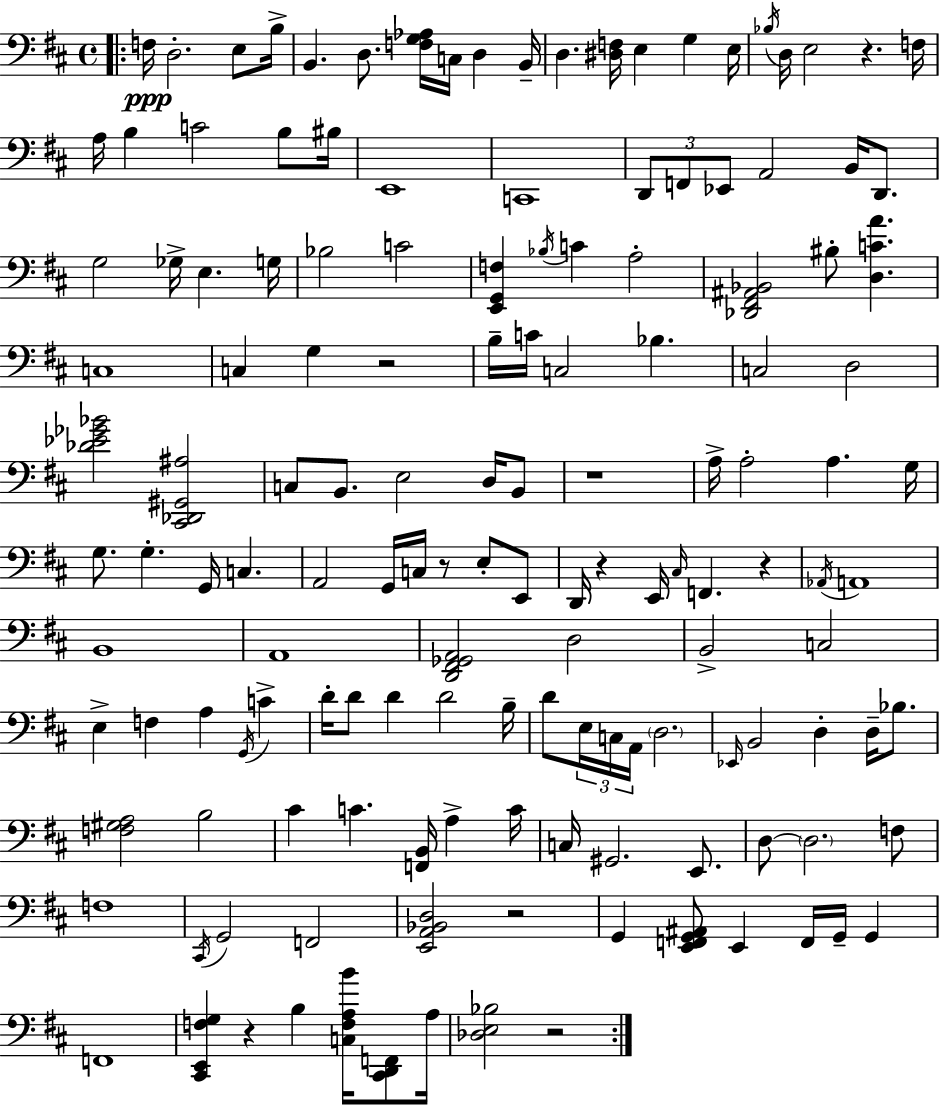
F3/s D3/h. E3/e B3/s B2/q. D3/e. [F3,G3,Ab3]/s C3/s D3/q B2/s D3/q. [D#3,F3]/s E3/q G3/q E3/s {Bb3/s} D3/s E3/h R/q. F3/s A3/s B3/q C4/h B3/e B#3/s E2/w C2/w 3(D2/e F2/e Eb2/e) A2/h B2/s D2/e. G3/h Gb3/s E3/q. G3/s Bb3/h C4/h [E2,G2,F3]/q {Bb3/s} C4/q A3/h [Db2,F#2,A#2,Bb2]/h B#3/e [D3,C4,A4]/q. C3/w C3/q G3/q R/h B3/s C4/s C3/h Bb3/q. C3/h D3/h [Db4,Eb4,Gb4,Bb4]/h [C#2,Db2,G#2,A#3]/h C3/e B2/e. E3/h D3/s B2/e R/w A3/s A3/h A3/q. G3/s G3/e. G3/q. G2/s C3/q. A2/h G2/s C3/s R/e E3/e E2/e D2/s R/q E2/s {C#3/s} F2/q. R/q {Ab2/s} A2/w B2/w A2/w [D2,F#2,Gb2,A2]/h D3/h B2/h C3/h E3/q F3/q A3/q {G2/s} C4/q D4/s D4/e D4/q D4/h B3/s D4/e 3(E3/s C3/s A2/s) D3/h. {Eb2/s} B2/h D3/q D3/s Bb3/e. [F3,G#3,A3]/h B3/h C#4/q C4/q. [F2,B2]/s A3/q C4/s C3/s G#2/h. E2/e. D3/e D3/h. F3/e F3/w {C#2/s} G2/h F2/h [E2,A2,Bb2,D3]/h R/h G2/q [E2,F2,G2,A#2]/e E2/q F2/s G2/s G2/q F2/w [C#2,E2,F3,G3]/q R/q B3/q [C3,F3,A3,B4]/s [C#2,D2,F2]/e A3/s [Db3,E3,Bb3]/h R/h